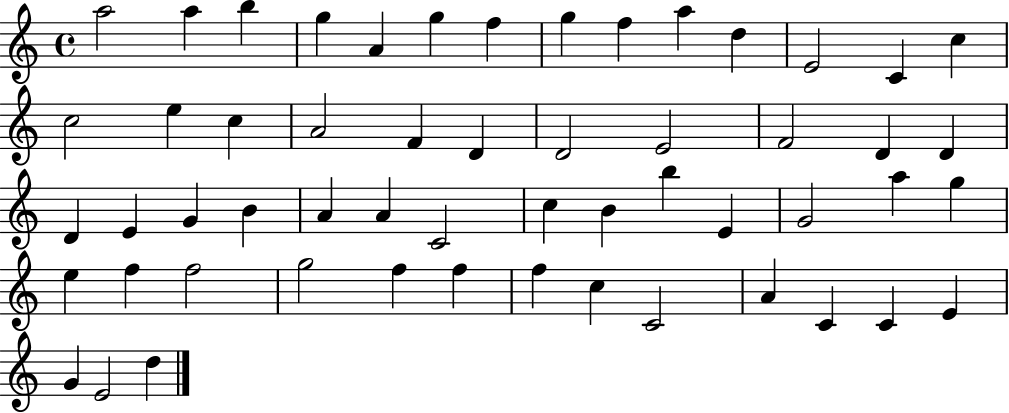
{
  \clef treble
  \time 4/4
  \defaultTimeSignature
  \key c \major
  a''2 a''4 b''4 | g''4 a'4 g''4 f''4 | g''4 f''4 a''4 d''4 | e'2 c'4 c''4 | \break c''2 e''4 c''4 | a'2 f'4 d'4 | d'2 e'2 | f'2 d'4 d'4 | \break d'4 e'4 g'4 b'4 | a'4 a'4 c'2 | c''4 b'4 b''4 e'4 | g'2 a''4 g''4 | \break e''4 f''4 f''2 | g''2 f''4 f''4 | f''4 c''4 c'2 | a'4 c'4 c'4 e'4 | \break g'4 e'2 d''4 | \bar "|."
}